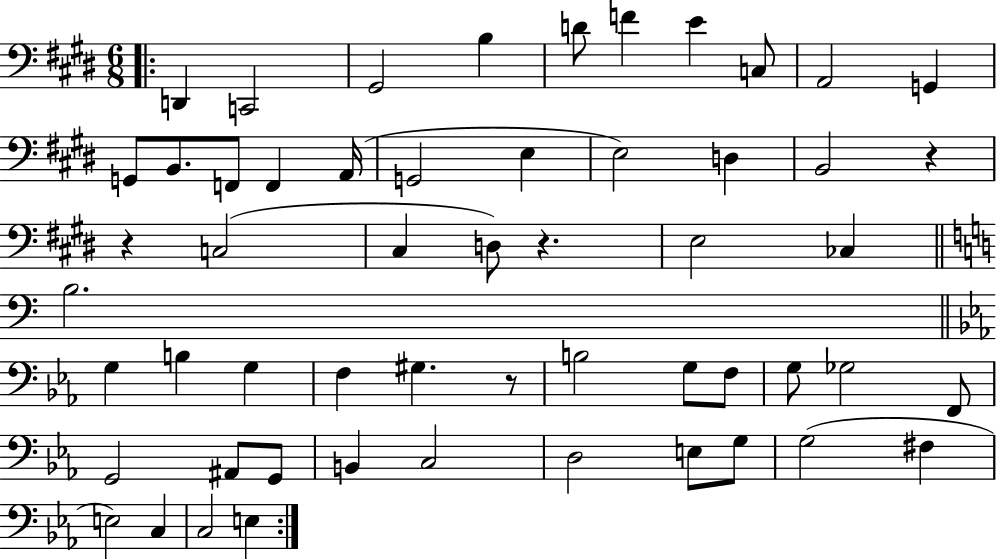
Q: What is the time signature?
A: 6/8